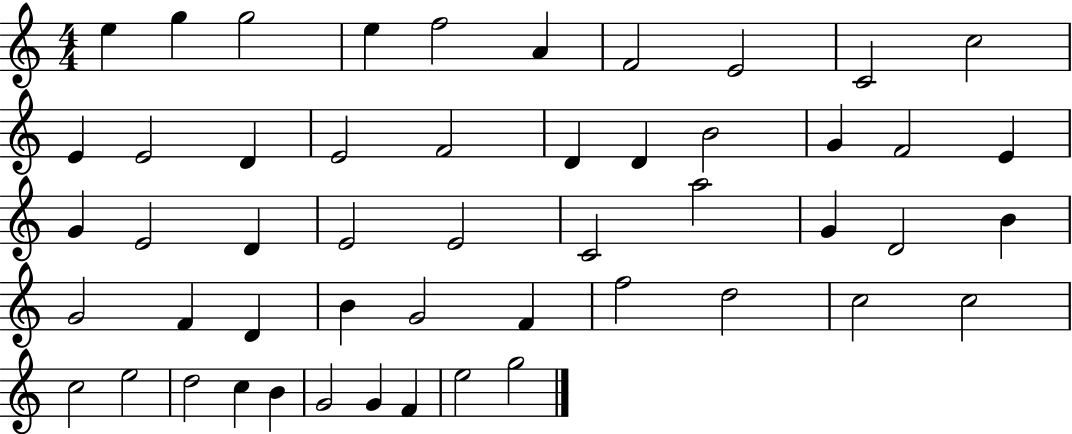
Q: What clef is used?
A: treble